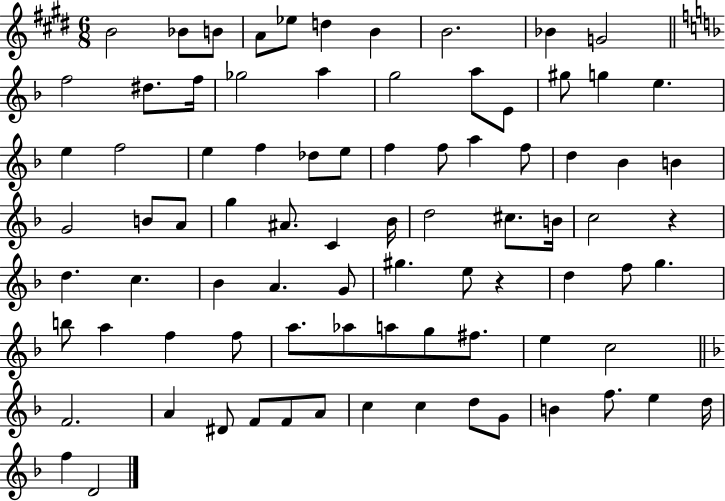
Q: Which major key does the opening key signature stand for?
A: E major